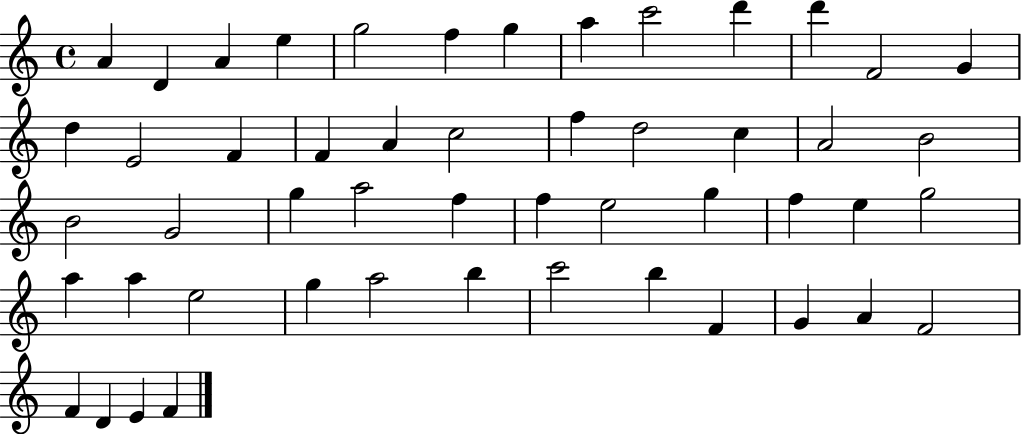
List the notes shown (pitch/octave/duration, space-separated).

A4/q D4/q A4/q E5/q G5/h F5/q G5/q A5/q C6/h D6/q D6/q F4/h G4/q D5/q E4/h F4/q F4/q A4/q C5/h F5/q D5/h C5/q A4/h B4/h B4/h G4/h G5/q A5/h F5/q F5/q E5/h G5/q F5/q E5/q G5/h A5/q A5/q E5/h G5/q A5/h B5/q C6/h B5/q F4/q G4/q A4/q F4/h F4/q D4/q E4/q F4/q